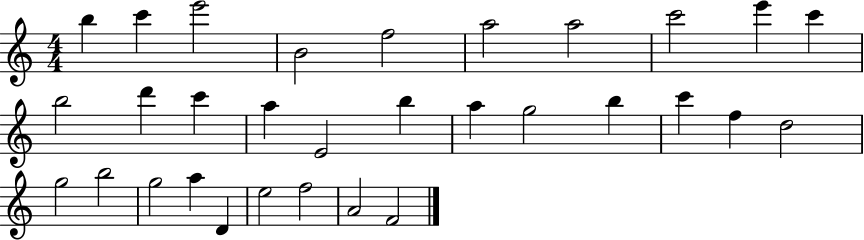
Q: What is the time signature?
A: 4/4